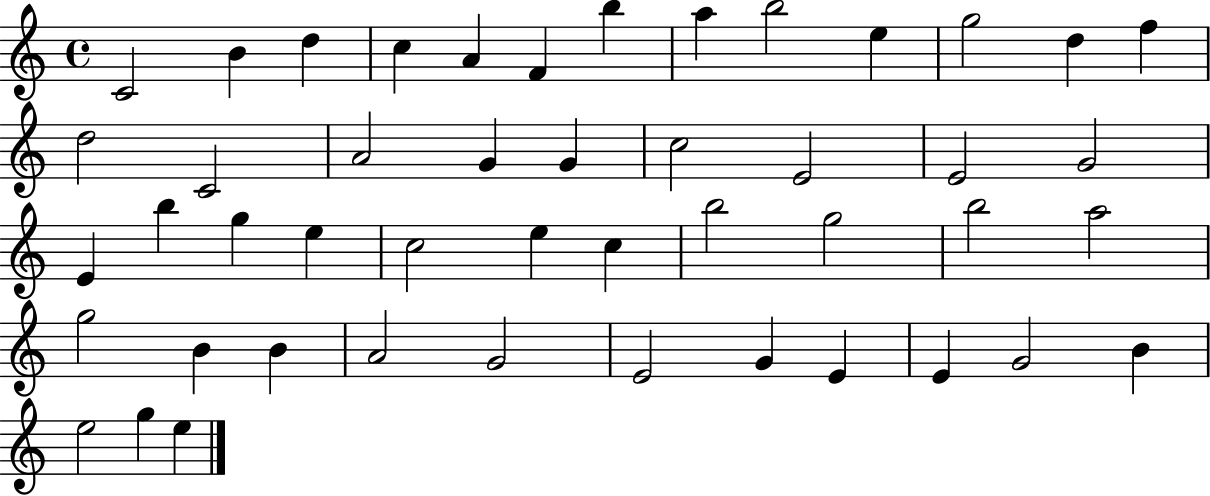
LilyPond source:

{
  \clef treble
  \time 4/4
  \defaultTimeSignature
  \key c \major
  c'2 b'4 d''4 | c''4 a'4 f'4 b''4 | a''4 b''2 e''4 | g''2 d''4 f''4 | \break d''2 c'2 | a'2 g'4 g'4 | c''2 e'2 | e'2 g'2 | \break e'4 b''4 g''4 e''4 | c''2 e''4 c''4 | b''2 g''2 | b''2 a''2 | \break g''2 b'4 b'4 | a'2 g'2 | e'2 g'4 e'4 | e'4 g'2 b'4 | \break e''2 g''4 e''4 | \bar "|."
}